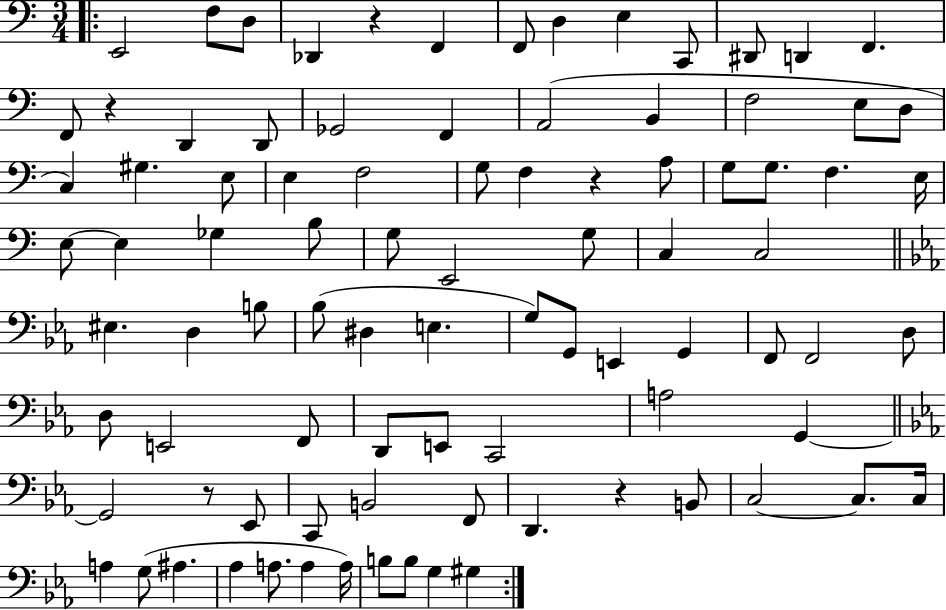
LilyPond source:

{
  \clef bass
  \numericTimeSignature
  \time 3/4
  \key c \major
  \repeat volta 2 { \bar ".|:" e,2 f8 d8 | des,4 r4 f,4 | f,8 d4 e4 c,8 | dis,8 d,4 f,4. | \break f,8 r4 d,4 d,8 | ges,2 f,4 | a,2( b,4 | f2 e8 d8 | \break c4) gis4. e8 | e4 f2 | g8 f4 r4 a8 | g8 g8. f4. e16 | \break e8~ e4 ges4 b8 | g8 e,2 g8 | c4 c2 | \bar "||" \break \key ees \major eis4. d4 b8 | bes8( dis4 e4. | g8) g,8 e,4 g,4 | f,8 f,2 d8 | \break d8 e,2 f,8 | d,8 e,8 c,2 | a2 g,4~ | \bar "||" \break \key ees \major g,2 r8 ees,8 | c,8 b,2 f,8 | d,4. r4 b,8 | c2~ c8. c16 | \break a4 g8( ais4. | aes4 a8. a4 a16) | b8 b8 g4 gis4 | }
}